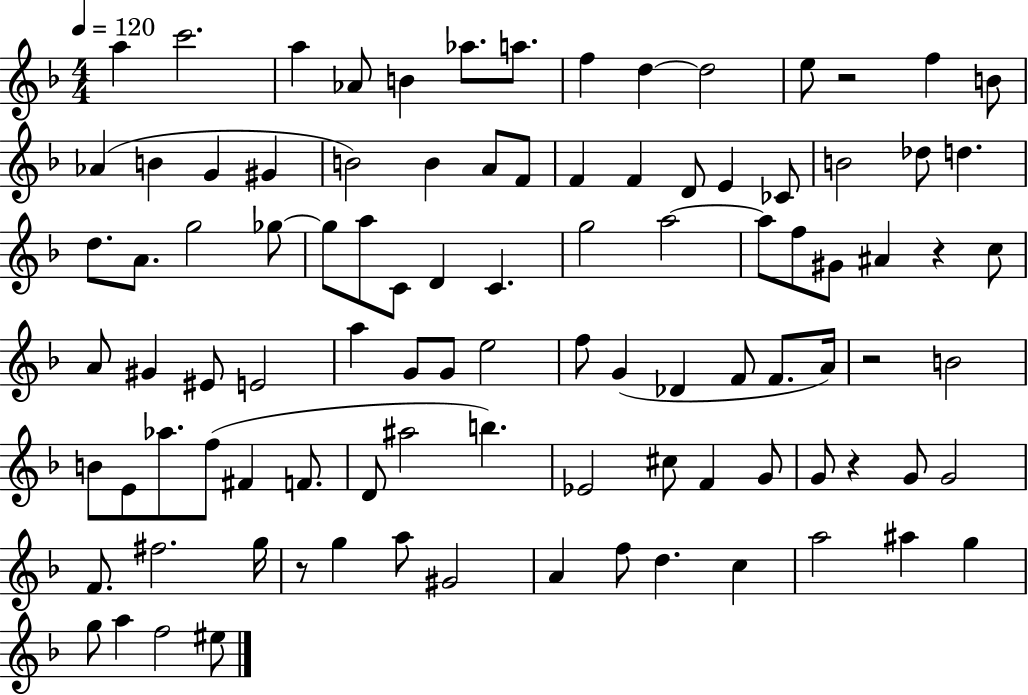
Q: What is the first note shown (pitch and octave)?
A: A5